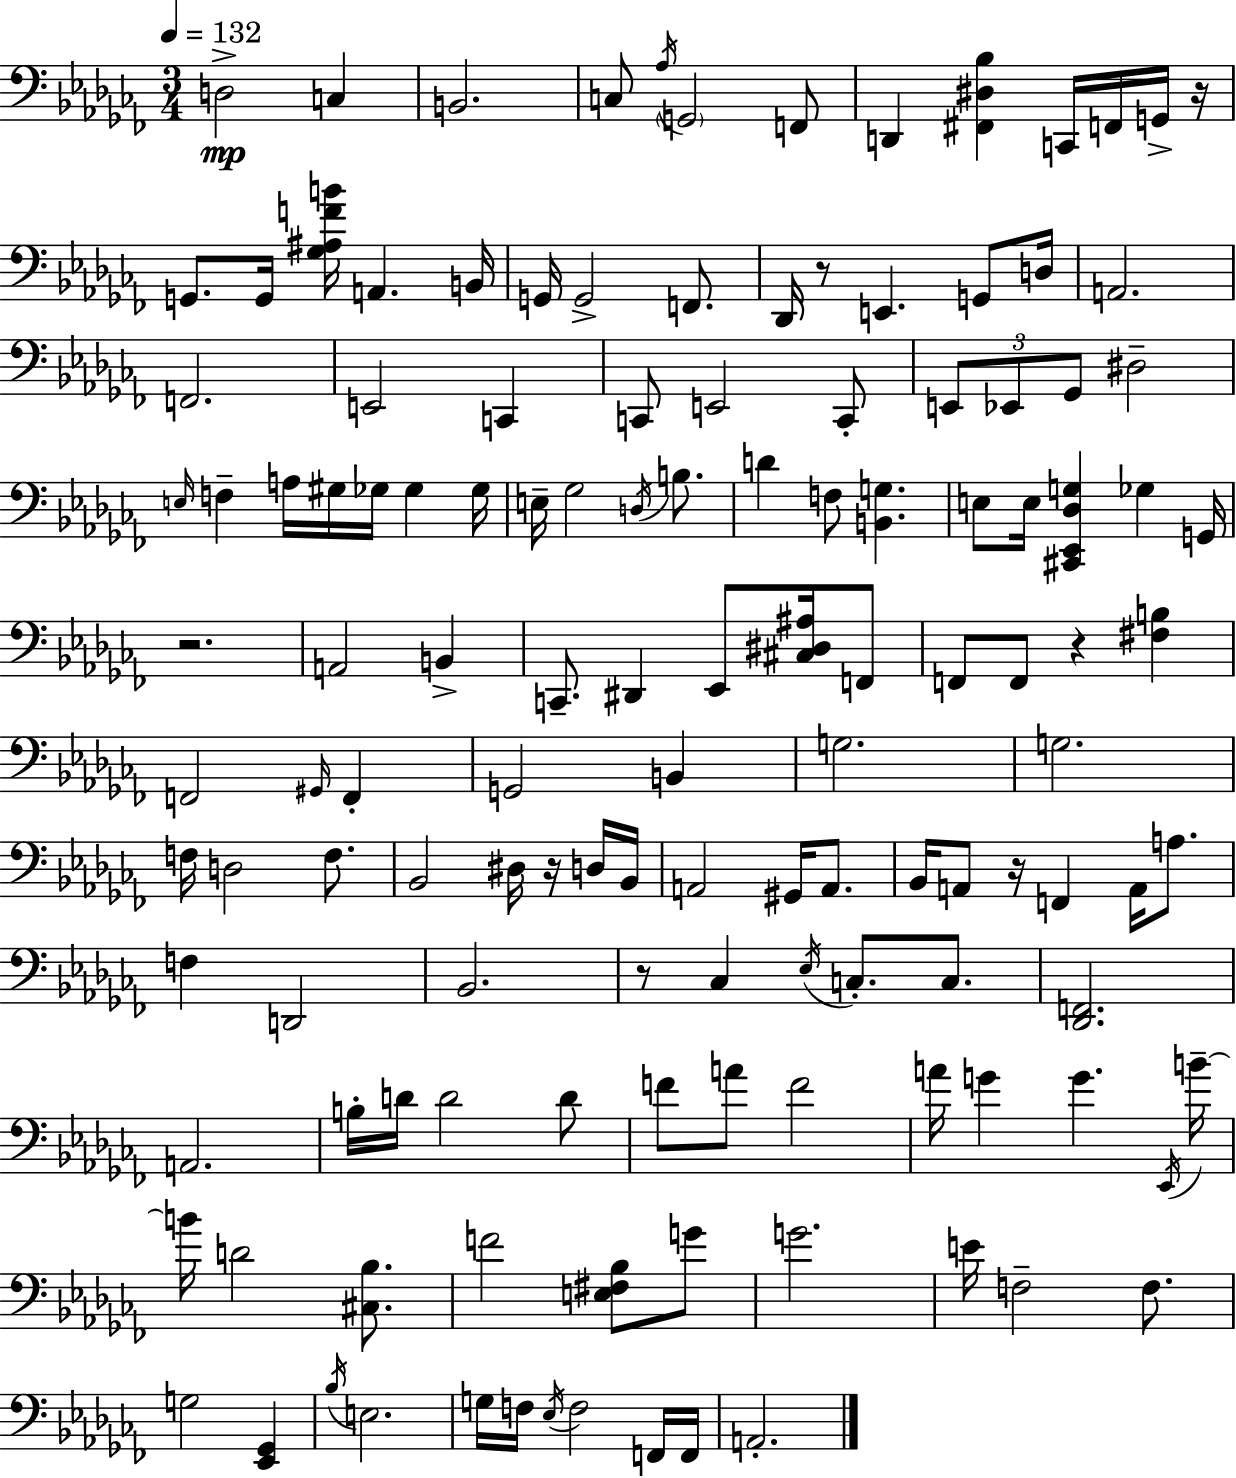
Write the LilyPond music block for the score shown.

{
  \clef bass
  \numericTimeSignature
  \time 3/4
  \key aes \minor
  \tempo 4 = 132
  d2->\mp c4 | b,2. | c8 \acciaccatura { aes16 } \parenthesize g,2 f,8 | d,4 <fis, dis bes>4 c,16 f,16 g,16-> r16 | \break g,8. g,16 <ges ais f' b'>16 a,4. b,16 | g,16 g,2-> f,8. | des,16 r8 e,4. g,8 d16 | a,2. | \break f,2. | e,2 c,4 | c,8 e,2 c,8-. | \tuplet 3/2 { e,8 ees,8 ges,8 } dis2-- | \break \grace { e16 } f4-- a16 gis16 ges16 ges4 ges16 | e16-- ges2 \acciaccatura { d16 } b8. | d'4 f8 <b, g>4. | e8 e16 <cis, ees, des g>4 ges4 g,16 | \break r2. | a,2 b,4-> | c,8.-- dis,4 ees,8 <cis dis ais>16 f,8 | f,8 f,8 r4 <fis b>4 | \break f,2 \grace { gis,16 } f,4-. | g,2 b,4 | g2. | g2. | \break f16 d2 f8. | bes,2 dis16 r16 d16 bes,16 | a,2 gis,16 a,8. | bes,16 a,8 r16 f,4 a,16 a8. | \break f4 d,2 | bes,2. | r8 ces4 \acciaccatura { ees16 } c8.-. c8. | <des, f,>2. | \break a,2. | b16-. d'16 d'2 d'8 | f'8 a'8 f'2 | a'16 g'4 g'4. \acciaccatura { ees,16 } b'16--~ | \break b'16 d'2 <cis bes>8. | f'2 <e fis bes>8 g'8 | g'2. | e'16 f2-- f8. | \break g2 <ees, ges,>4 | \acciaccatura { bes16 } e2. | g16 f16 \acciaccatura { ees16 } f2 f,16 f,16 | a,2.-. | \break \bar "|."
}